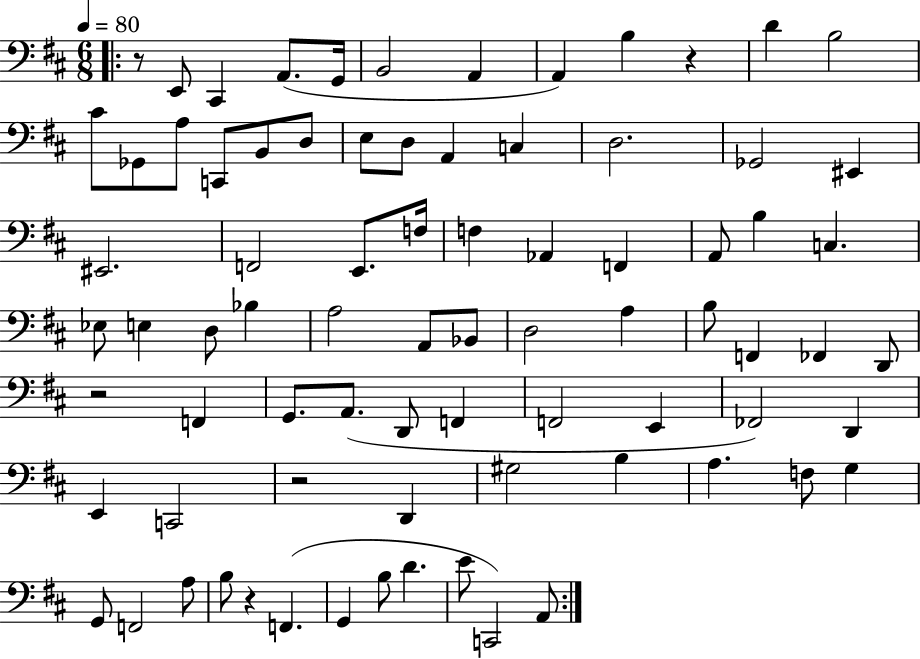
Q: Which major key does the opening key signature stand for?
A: D major